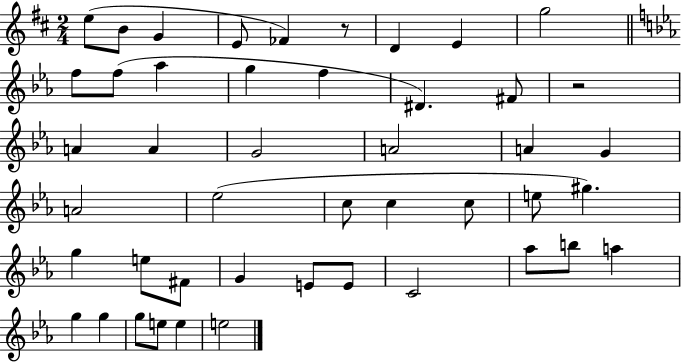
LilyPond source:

{
  \clef treble
  \numericTimeSignature
  \time 2/4
  \key d \major
  e''8( b'8 g'4 | e'8 fes'4) r8 | d'4 e'4 | g''2 | \break \bar "||" \break \key ees \major f''8 f''8( aes''4 | g''4 f''4 | dis'4.) fis'8 | r2 | \break a'4 a'4 | g'2 | a'2 | a'4 g'4 | \break a'2 | ees''2( | c''8 c''4 c''8 | e''8 gis''4.) | \break g''4 e''8 fis'8 | g'4 e'8 e'8 | c'2 | aes''8 b''8 a''4 | \break g''4 g''4 | g''8 e''8 e''4 | e''2 | \bar "|."
}